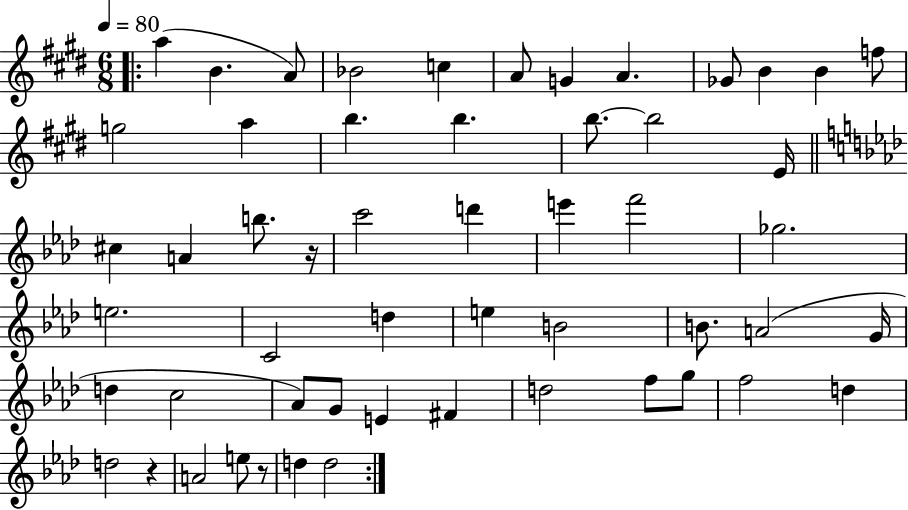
A5/q B4/q. A4/e Bb4/h C5/q A4/e G4/q A4/q. Gb4/e B4/q B4/q F5/e G5/h A5/q B5/q. B5/q. B5/e. B5/h E4/s C#5/q A4/q B5/e. R/s C6/h D6/q E6/q F6/h Gb5/h. E5/h. C4/h D5/q E5/q B4/h B4/e. A4/h G4/s D5/q C5/h Ab4/e G4/e E4/q F#4/q D5/h F5/e G5/e F5/h D5/q D5/h R/q A4/h E5/e R/e D5/q D5/h